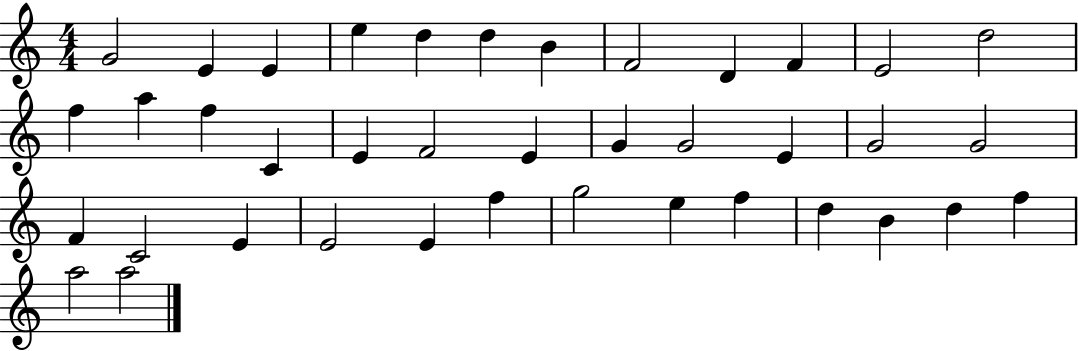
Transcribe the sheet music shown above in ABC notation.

X:1
T:
M:4/4
L:1/8
K:C
G4 E2 E2 | e2 d2 d2 B2 | F4 D2 F2 | E4 d4 |
f2 a2 f2 C2 | E2 F4 E2 | G2 G4 E2 | G4 G4 |
F2 C4 E2 | E4 E2 f2 | g4 e2 f2 | d2 B2 d2 f2 |
a4 a4 |]